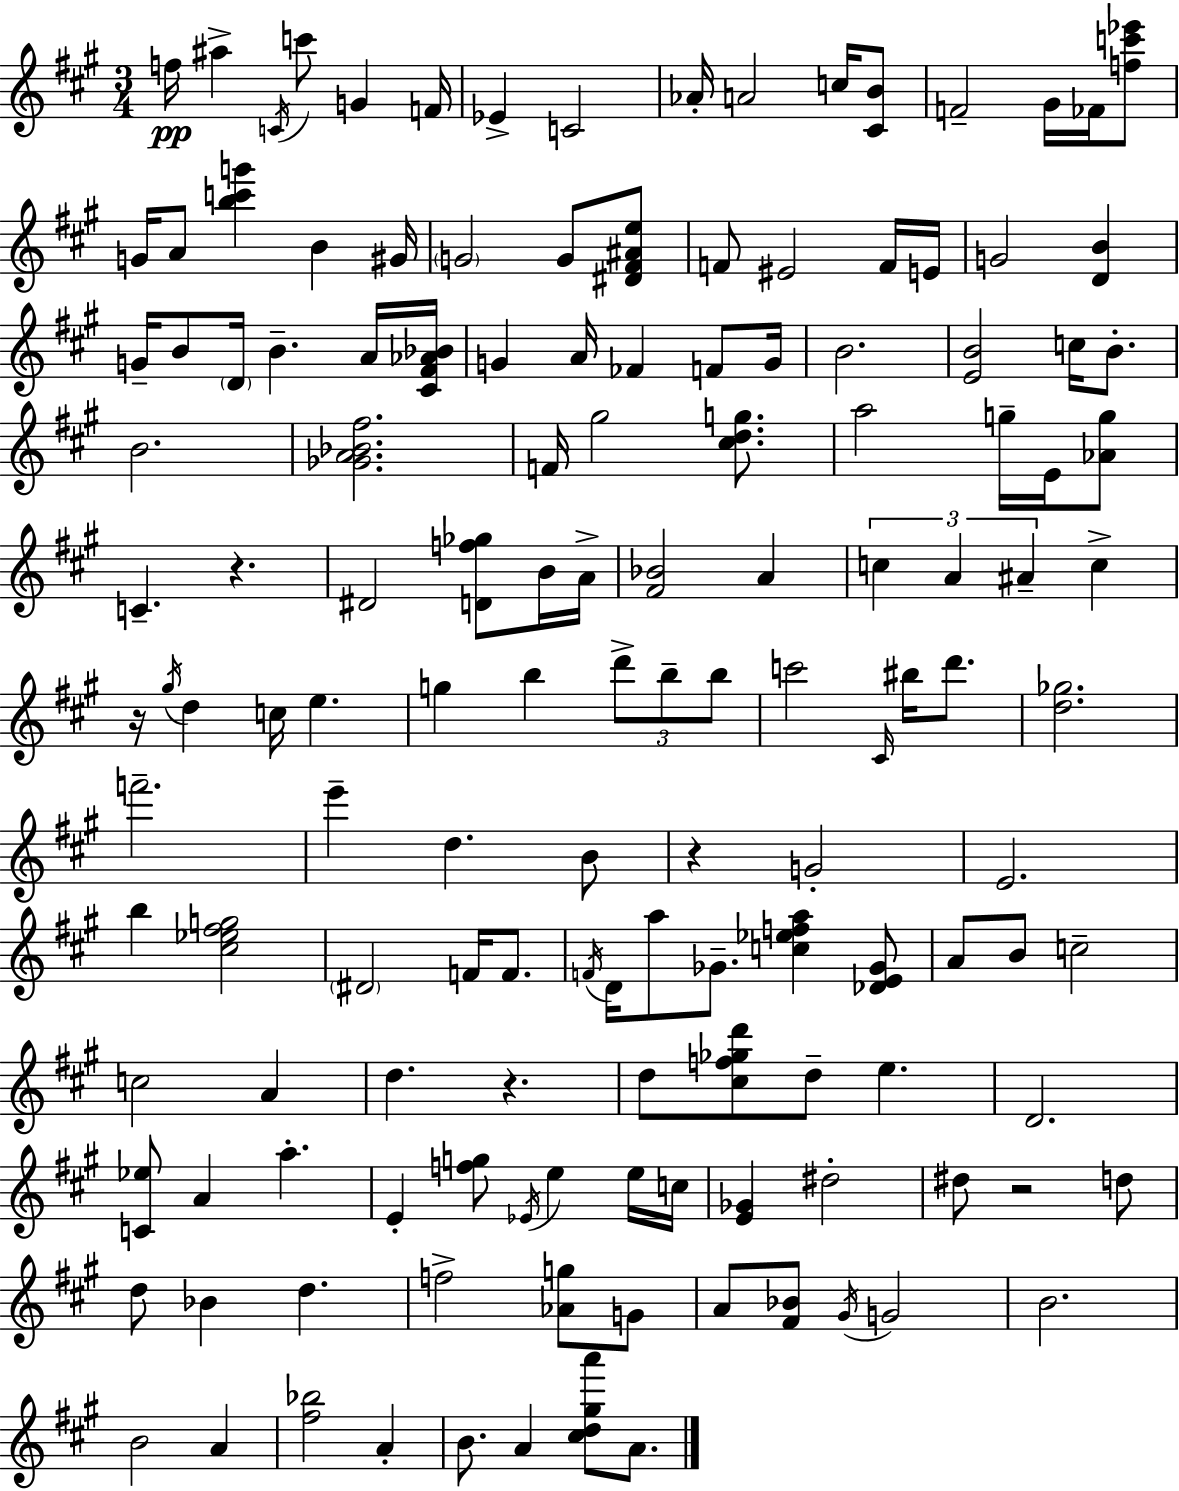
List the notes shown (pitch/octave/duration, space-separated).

F5/s A#5/q {C4/s} C6/e G4/q F4/s Eb4/q C4/h Ab4/s A4/h C5/s [C#4,B4]/e F4/h G#4/s Fb4/s [F5,C6,Eb6]/e G4/s A4/e [B5,C6,G6]/q B4/q G#4/s G4/h G4/e [D#4,F#4,A#4,E5]/e F4/e E#4/h F4/s E4/s G4/h [D4,B4]/q G4/s B4/e D4/s B4/q. A4/s [C#4,F#4,Ab4,Bb4]/s G4/q A4/s Fb4/q F4/e G4/s B4/h. [E4,B4]/h C5/s B4/e. B4/h. [Gb4,A4,Bb4,F#5]/h. F4/s G#5/h [C#5,D5,G5]/e. A5/h G5/s E4/s [Ab4,G5]/e C4/q. R/q. D#4/h [D4,F5,Gb5]/e B4/s A4/s [F#4,Bb4]/h A4/q 3(C5/q A4/q A#4/q) C5/q R/s {G#5/s} D5/q C5/s E5/q. G5/q B5/q 3(D6/e B5/e B5/e) C6/h {C#4/s} B#5/s D6/e. [D5,Gb5]/h. F6/h. E6/q D5/q. B4/e R/q G4/h E4/h. B5/q [C#5,Eb5,F#5,G5]/h D#4/h F4/s F4/e. {F4/s} D4/s A5/e Gb4/e. [C5,Eb5,F5,A5]/q [Db4,E4,Gb4]/e A4/e B4/e C5/h C5/h A4/q D5/q. R/q. D5/e [C#5,F5,Gb5,D6]/e D5/e E5/q. D4/h. [C4,Eb5]/e A4/q A5/q. E4/q [F5,G5]/e {Eb4/s} E5/q E5/s C5/s [E4,Gb4]/q D#5/h D#5/e R/h D5/e D5/e Bb4/q D5/q. F5/h [Ab4,G5]/e G4/e A4/e [F#4,Bb4]/e {G#4/s} G4/h B4/h. B4/h A4/q [F#5,Bb5]/h A4/q B4/e. A4/q [C#5,D5,G#5,A6]/e A4/e.